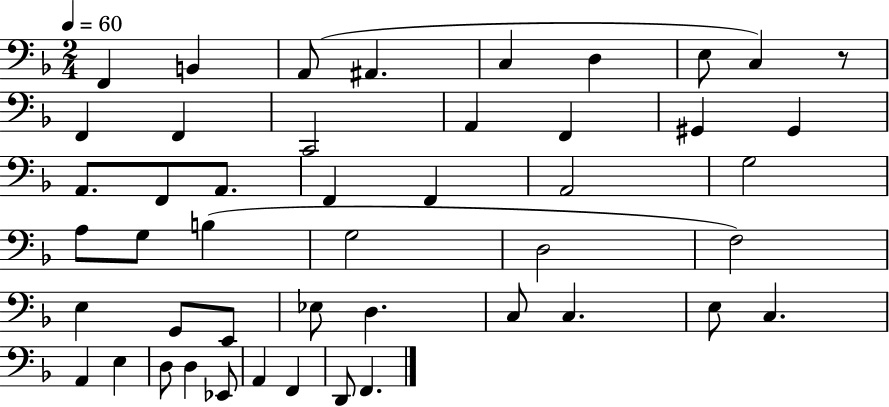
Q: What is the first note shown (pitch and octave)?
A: F2